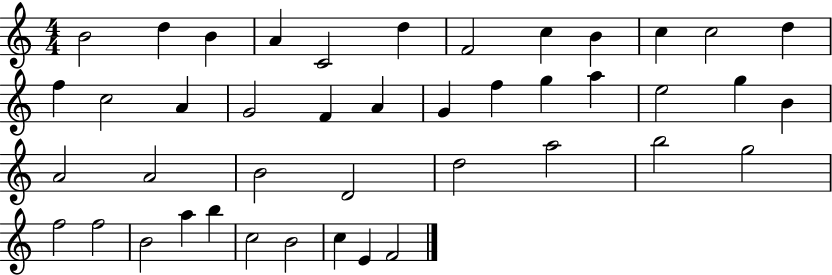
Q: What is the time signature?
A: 4/4